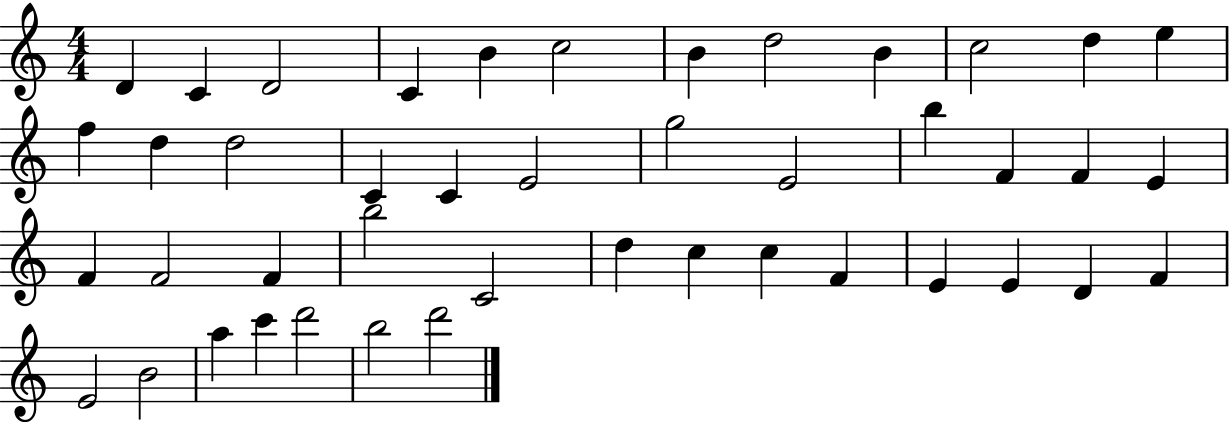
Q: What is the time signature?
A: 4/4